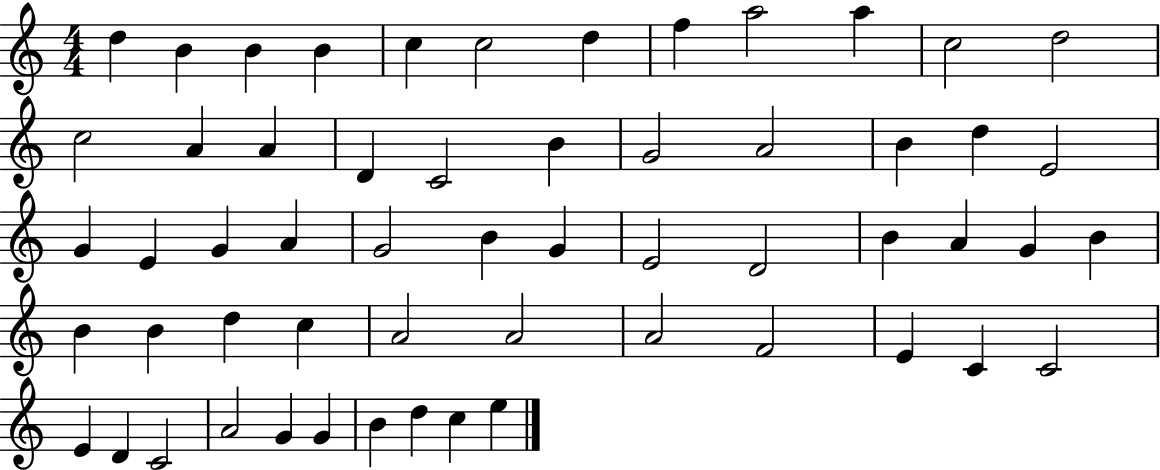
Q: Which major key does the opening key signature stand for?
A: C major